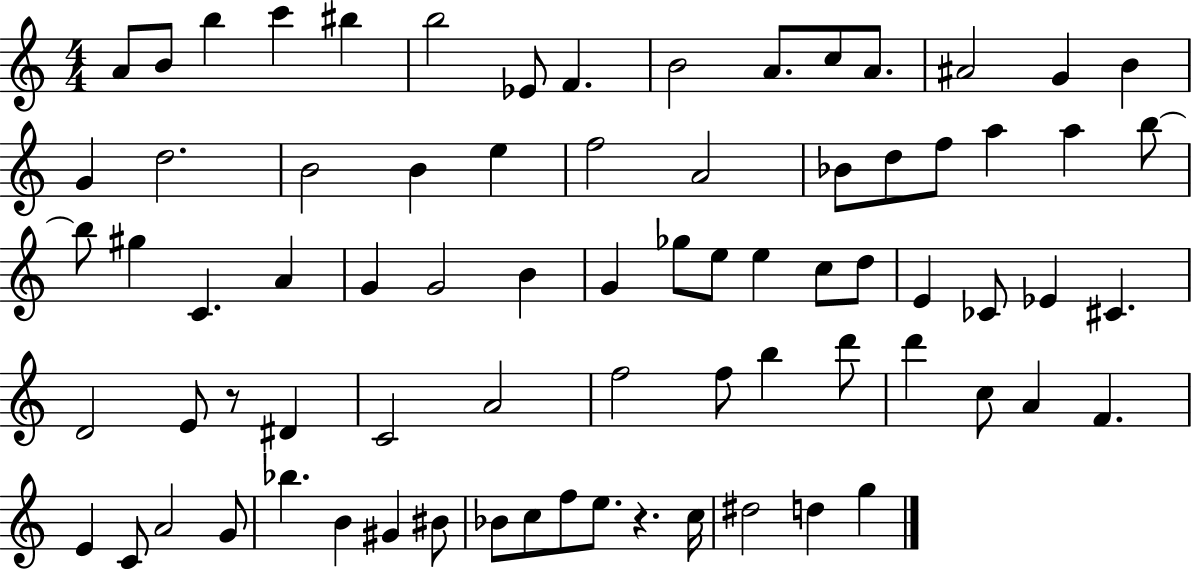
A4/e B4/e B5/q C6/q B#5/q B5/h Eb4/e F4/q. B4/h A4/e. C5/e A4/e. A#4/h G4/q B4/q G4/q D5/h. B4/h B4/q E5/q F5/h A4/h Bb4/e D5/e F5/e A5/q A5/q B5/e B5/e G#5/q C4/q. A4/q G4/q G4/h B4/q G4/q Gb5/e E5/e E5/q C5/e D5/e E4/q Cb4/e Eb4/q C#4/q. D4/h E4/e R/e D#4/q C4/h A4/h F5/h F5/e B5/q D6/e D6/q C5/e A4/q F4/q. E4/q C4/e A4/h G4/e Bb5/q. B4/q G#4/q B#4/e Bb4/e C5/e F5/e E5/e. R/q. C5/s D#5/h D5/q G5/q